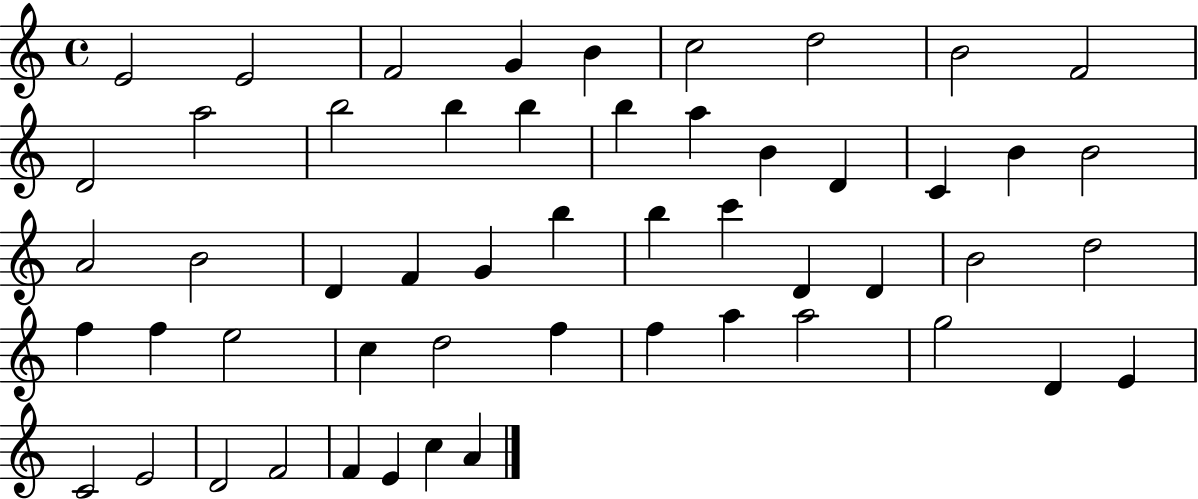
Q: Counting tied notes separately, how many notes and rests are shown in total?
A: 53